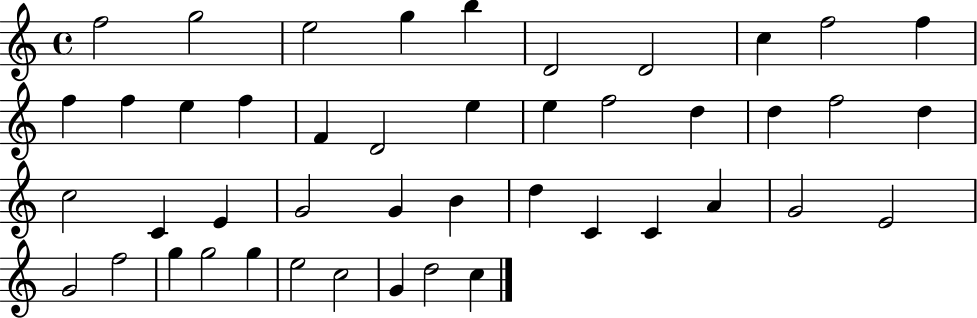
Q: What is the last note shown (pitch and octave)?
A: C5